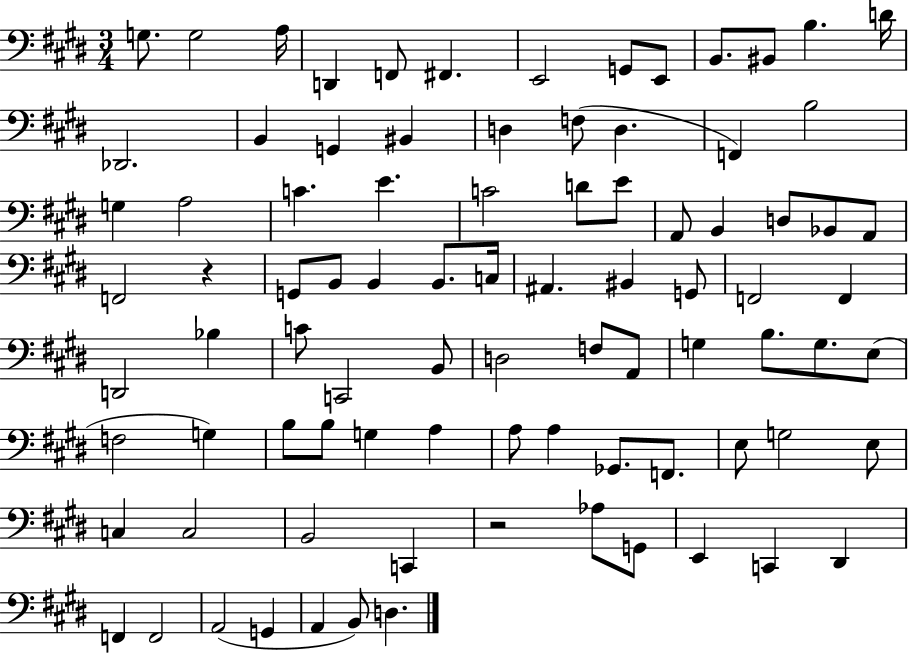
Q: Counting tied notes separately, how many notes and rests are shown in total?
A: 88